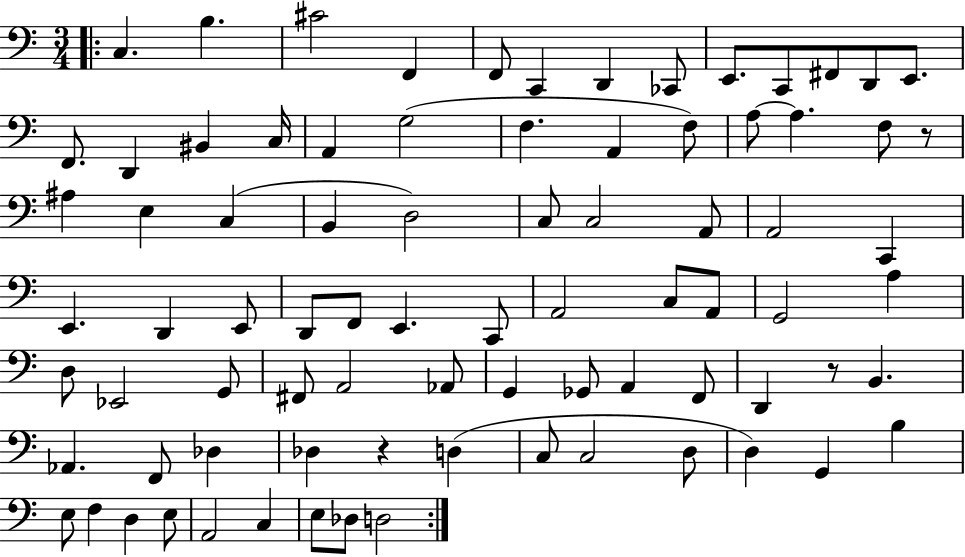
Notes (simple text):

C3/q. B3/q. C#4/h F2/q F2/e C2/q D2/q Cb2/e E2/e. C2/e F#2/e D2/e E2/e. F2/e. D2/q B#2/q C3/s A2/q G3/h F3/q. A2/q F3/e A3/e A3/q. F3/e R/e A#3/q E3/q C3/q B2/q D3/h C3/e C3/h A2/e A2/h C2/q E2/q. D2/q E2/e D2/e F2/e E2/q. C2/e A2/h C3/e A2/e G2/h A3/q D3/e Eb2/h G2/e F#2/e A2/h Ab2/e G2/q Gb2/e A2/q F2/e D2/q R/e B2/q. Ab2/q. F2/e Db3/q Db3/q R/q D3/q C3/e C3/h D3/e D3/q G2/q B3/q E3/e F3/q D3/q E3/e A2/h C3/q E3/e Db3/e D3/h